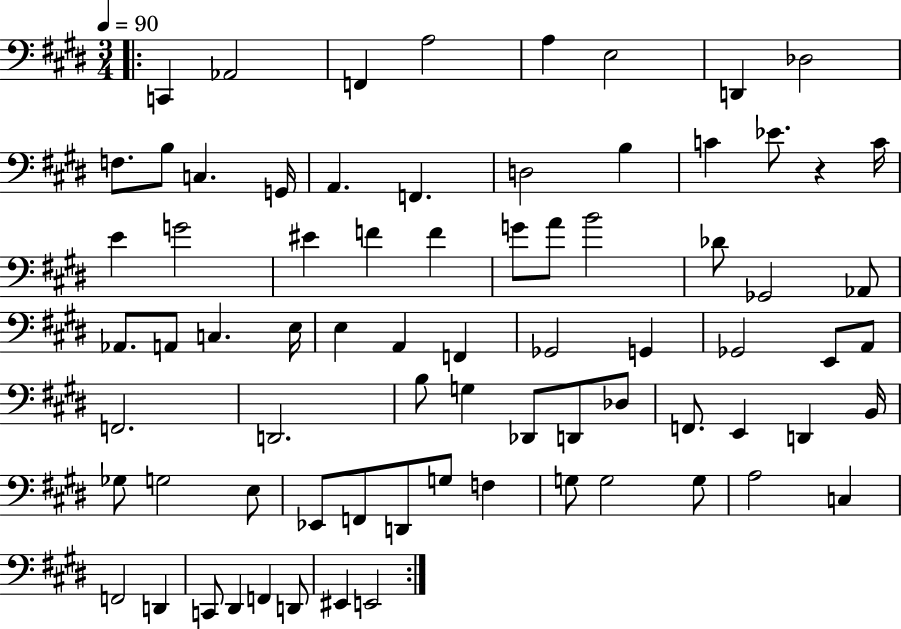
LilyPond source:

{
  \clef bass
  \numericTimeSignature
  \time 3/4
  \key e \major
  \tempo 4 = 90
  \repeat volta 2 { \bar ".|:" c,4 aes,2 | f,4 a2 | a4 e2 | d,4 des2 | \break f8. b8 c4. g,16 | a,4. f,4. | d2 b4 | c'4 ees'8. r4 c'16 | \break e'4 g'2 | eis'4 f'4 f'4 | g'8 a'8 b'2 | des'8 ges,2 aes,8 | \break aes,8. a,8 c4. e16 | e4 a,4 f,4 | ges,2 g,4 | ges,2 e,8 a,8 | \break f,2. | d,2. | b8 g4 des,8 d,8 des8 | f,8. e,4 d,4 b,16 | \break ges8 g2 e8 | ees,8 f,8 d,8 g8 f4 | g8 g2 g8 | a2 c4 | \break f,2 d,4 | c,8 dis,4 f,4 d,8 | eis,4 e,2 | }
}